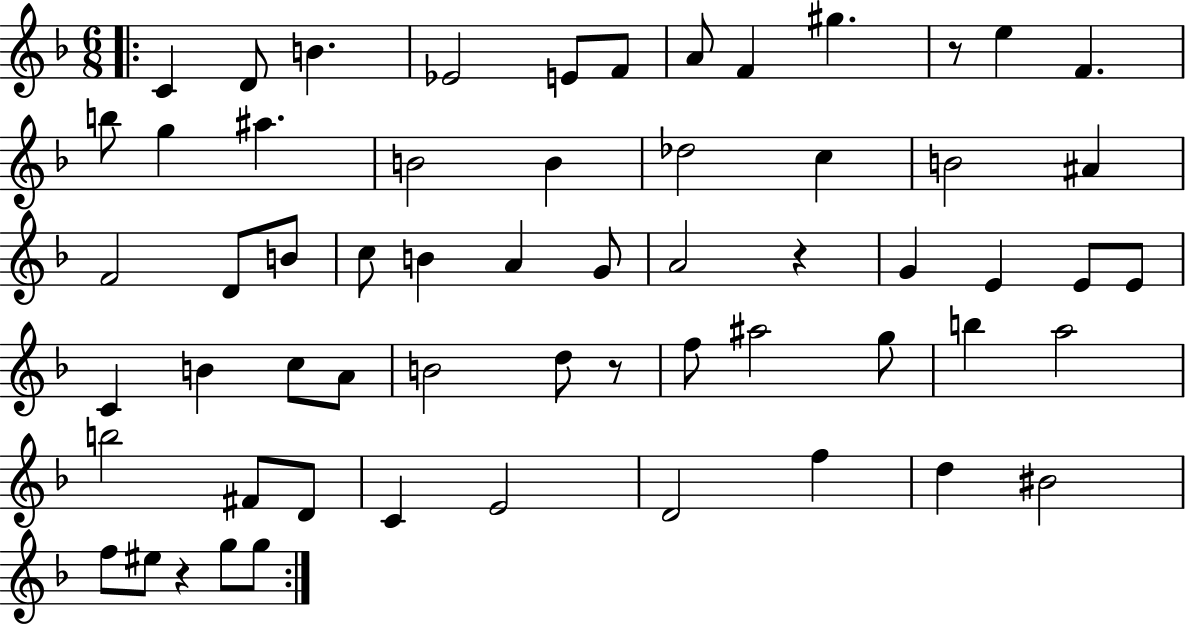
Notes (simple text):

C4/q D4/e B4/q. Eb4/h E4/e F4/e A4/e F4/q G#5/q. R/e E5/q F4/q. B5/e G5/q A#5/q. B4/h B4/q Db5/h C5/q B4/h A#4/q F4/h D4/e B4/e C5/e B4/q A4/q G4/e A4/h R/q G4/q E4/q E4/e E4/e C4/q B4/q C5/e A4/e B4/h D5/e R/e F5/e A#5/h G5/e B5/q A5/h B5/h F#4/e D4/e C4/q E4/h D4/h F5/q D5/q B#4/h F5/e E#5/e R/q G5/e G5/e